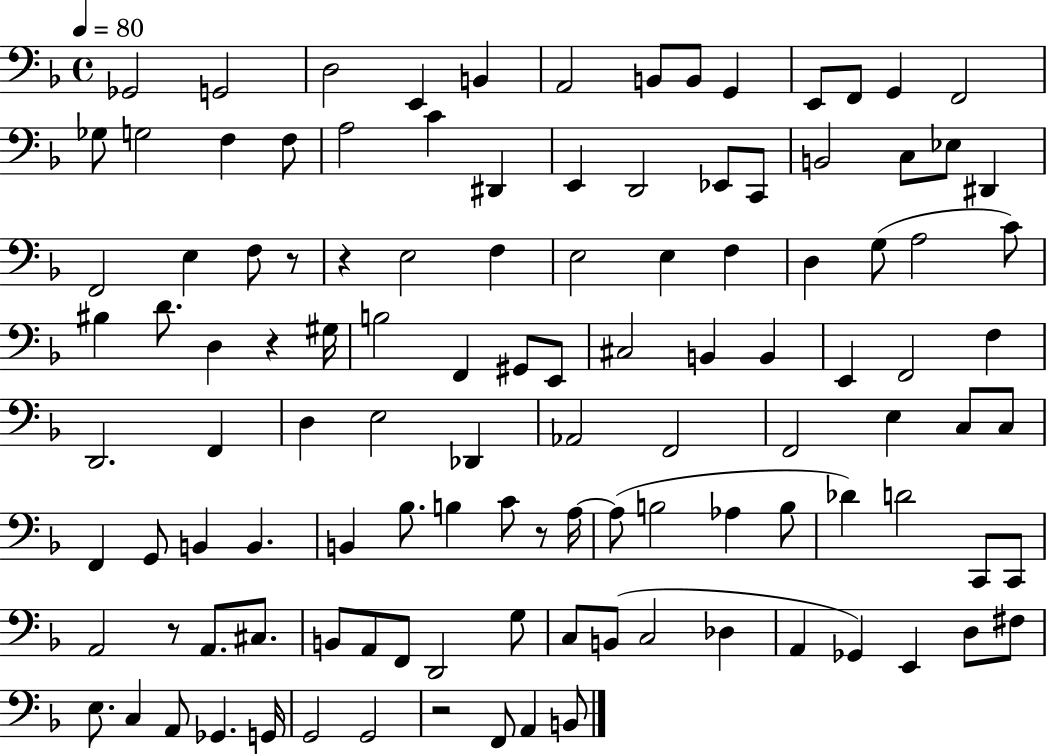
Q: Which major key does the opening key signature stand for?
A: F major